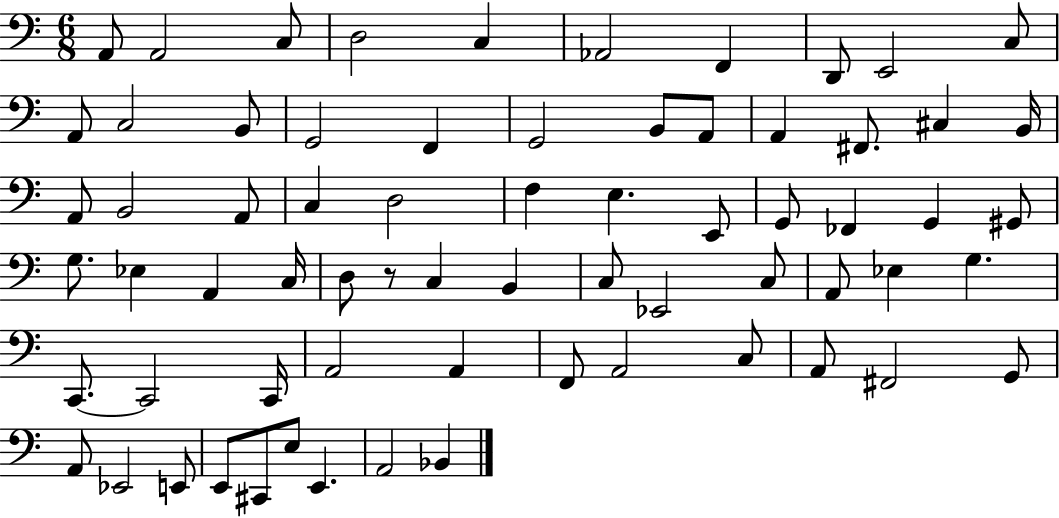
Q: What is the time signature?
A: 6/8